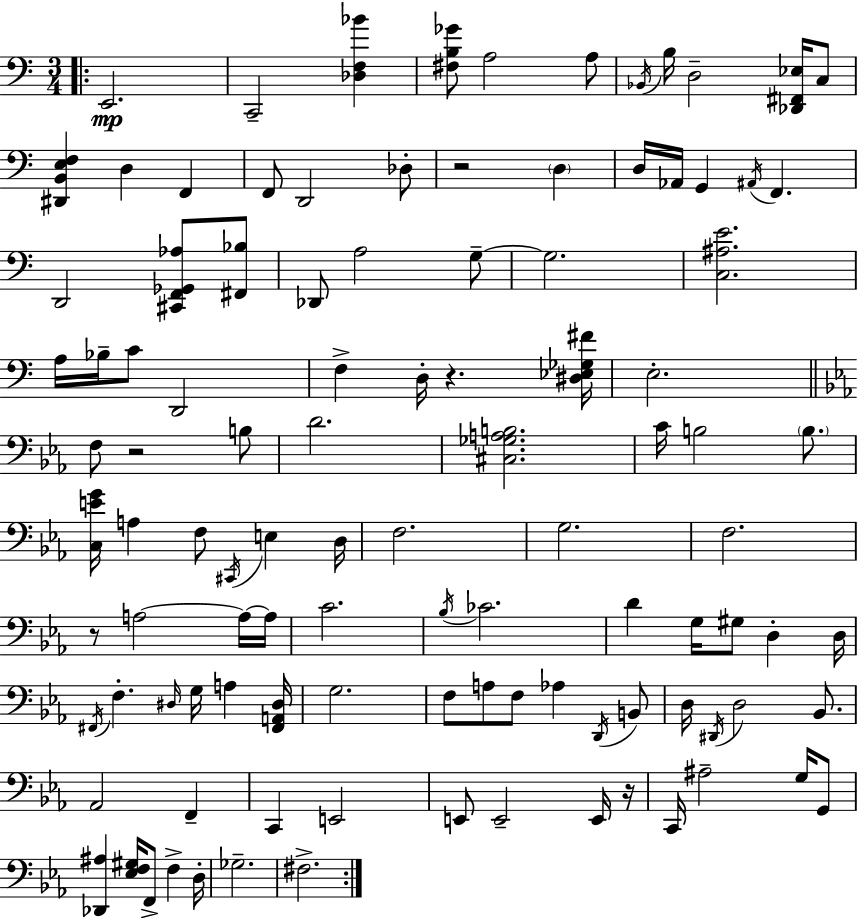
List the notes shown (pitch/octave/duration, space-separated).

E2/h. C2/h [Db3,F3,Bb4]/q [F#3,B3,Gb4]/e A3/h A3/e {Bb2/s} B3/s D3/h [Db2,F#2,Eb3]/s C3/e [D#2,B2,E3,F3]/q D3/q F2/q F2/e D2/h Db3/e R/h D3/q D3/s Ab2/s G2/q {A#2/s} F2/q. D2/h [C#2,F2,Gb2,Ab3]/e [F#2,Bb3]/e Db2/e A3/h G3/e G3/h. [C3,A#3,E4]/h. A3/s Bb3/s C4/e D2/h F3/q D3/s R/q. [D#3,Eb3,Gb3,F#4]/s E3/h. F3/e R/h B3/e D4/h. [C#3,Gb3,A3,B3]/h. C4/s B3/h B3/e. [C3,E4,G4]/s A3/q F3/e {C#2/s} E3/q D3/s F3/h. G3/h. F3/h. R/e A3/h A3/s A3/s C4/h. {Bb3/s} Cb4/h. D4/q G3/s G#3/e D3/q D3/s {F#2/s} F3/q. {D#3/s} G3/s A3/q [F#2,A2,D#3]/s G3/h. F3/e A3/e F3/e Ab3/q {D2/s} B2/e D3/s {D#2/s} D3/h Bb2/e. Ab2/h F2/q C2/q E2/h E2/e E2/h E2/s R/s C2/s A#3/h G3/s G2/e [Db2,A#3]/q [Eb3,F3,G#3]/s F2/e F3/q D3/s Gb3/h. F#3/h.